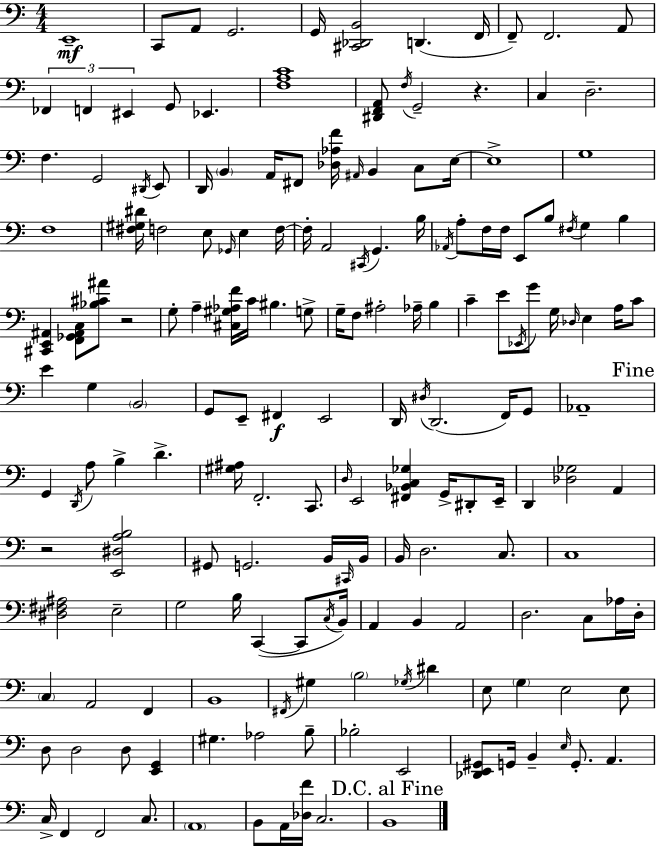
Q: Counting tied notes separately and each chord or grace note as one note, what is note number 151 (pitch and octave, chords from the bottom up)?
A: D3